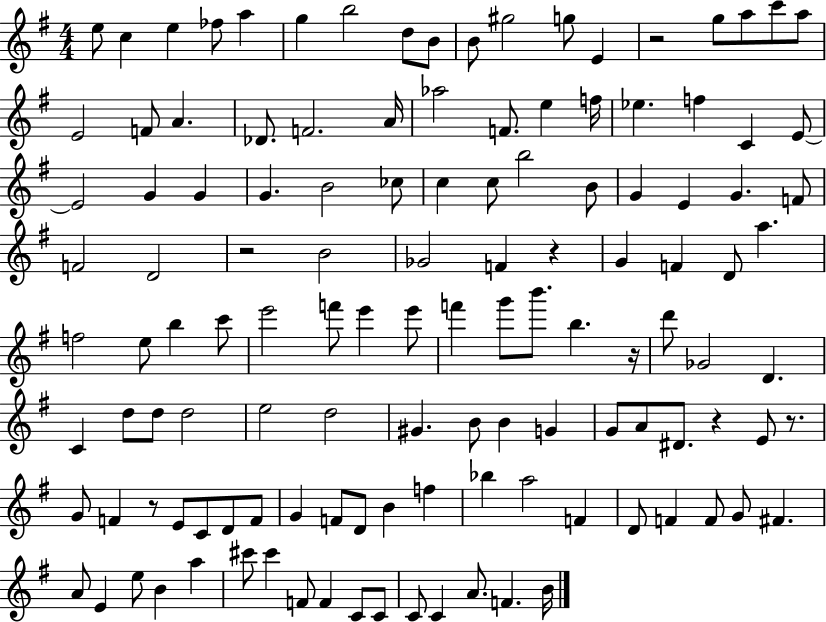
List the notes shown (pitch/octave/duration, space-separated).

E5/e C5/q E5/q Fb5/e A5/q G5/q B5/h D5/e B4/e B4/e G#5/h G5/e E4/q R/h G5/e A5/e C6/e A5/e E4/h F4/e A4/q. Db4/e. F4/h. A4/s Ab5/h F4/e. E5/q F5/s Eb5/q. F5/q C4/q E4/e E4/h G4/q G4/q G4/q. B4/h Cb5/e C5/q C5/e B5/h B4/e G4/q E4/q G4/q. F4/e F4/h D4/h R/h B4/h Gb4/h F4/q R/q G4/q F4/q D4/e A5/q. F5/h E5/e B5/q C6/e E6/h F6/e E6/q E6/e F6/q G6/e B6/e. B5/q. R/s D6/e Gb4/h D4/q. C4/q D5/e D5/e D5/h E5/h D5/h G#4/q. B4/e B4/q G4/q G4/e A4/e D#4/e. R/q E4/e R/e. G4/e F4/q R/e E4/e C4/e D4/e F4/e G4/q F4/e D4/e B4/q F5/q Bb5/q A5/h F4/q D4/e F4/q F4/e G4/e F#4/q. A4/e E4/q E5/e B4/q A5/q C#6/e C#6/q F4/e F4/q C4/e C4/e C4/e C4/q A4/e. F4/q. B4/s